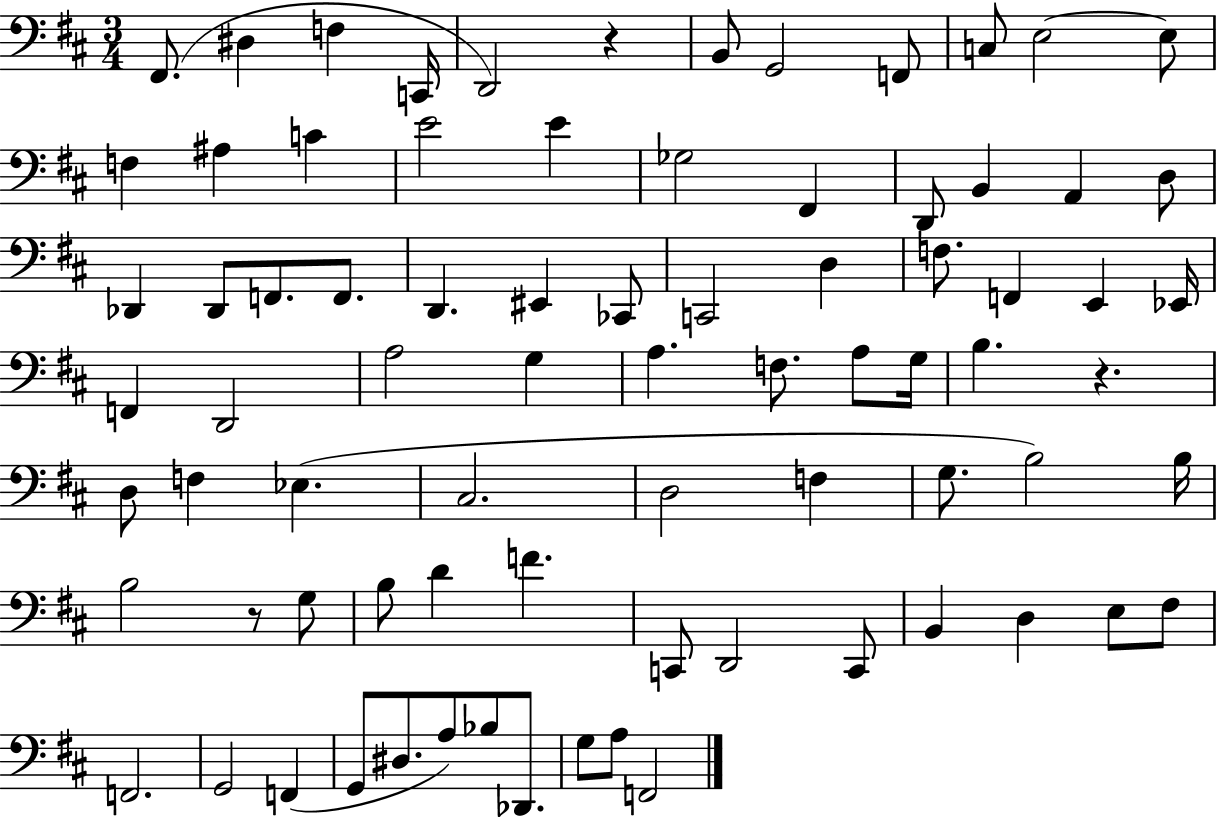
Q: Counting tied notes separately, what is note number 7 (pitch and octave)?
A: G2